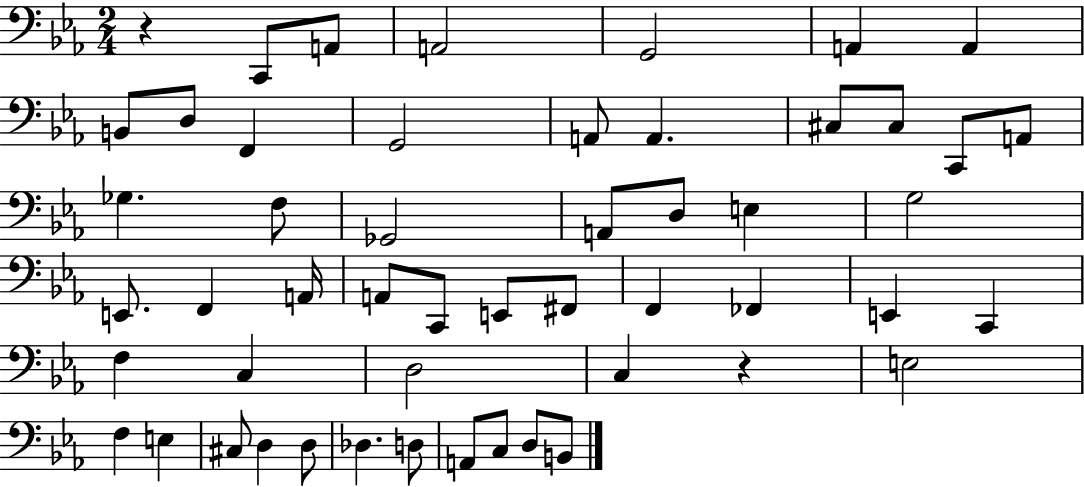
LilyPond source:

{
  \clef bass
  \numericTimeSignature
  \time 2/4
  \key ees \major
  r4 c,8 a,8 | a,2 | g,2 | a,4 a,4 | \break b,8 d8 f,4 | g,2 | a,8 a,4. | cis8 cis8 c,8 a,8 | \break ges4. f8 | ges,2 | a,8 d8 e4 | g2 | \break e,8. f,4 a,16 | a,8 c,8 e,8 fis,8 | f,4 fes,4 | e,4 c,4 | \break f4 c4 | d2 | c4 r4 | e2 | \break f4 e4 | cis8 d4 d8 | des4. d8 | a,8 c8 d8 b,8 | \break \bar "|."
}